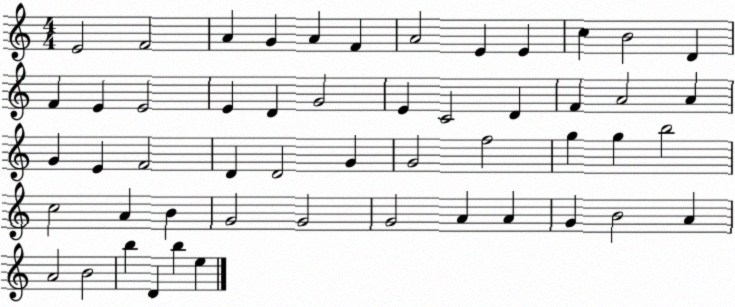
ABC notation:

X:1
T:
M:4/4
L:1/8
K:C
E4 F4 | A2 G2 A2 F2 | A4 E2 E2 | c2 B4 D2 |
F2 E2 E4 | E2 D2 G4 | E2 C4 D2 | F2 A4 A2 |
G2 E2 F4 | D2 D4 G2 | G4 f4 | g2 g2 b4 |
c4 A2 B2 | G4 G4 | G4 A2 A2 | G2 B4 A2 |
A4 B4 | b2 D2 b2 e2 |]